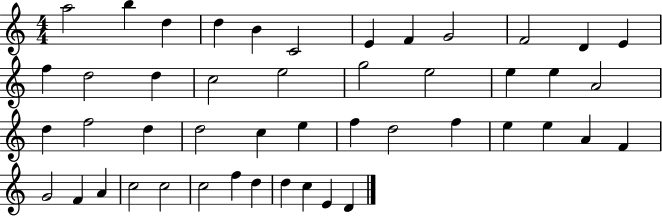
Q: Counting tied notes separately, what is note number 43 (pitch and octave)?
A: D5